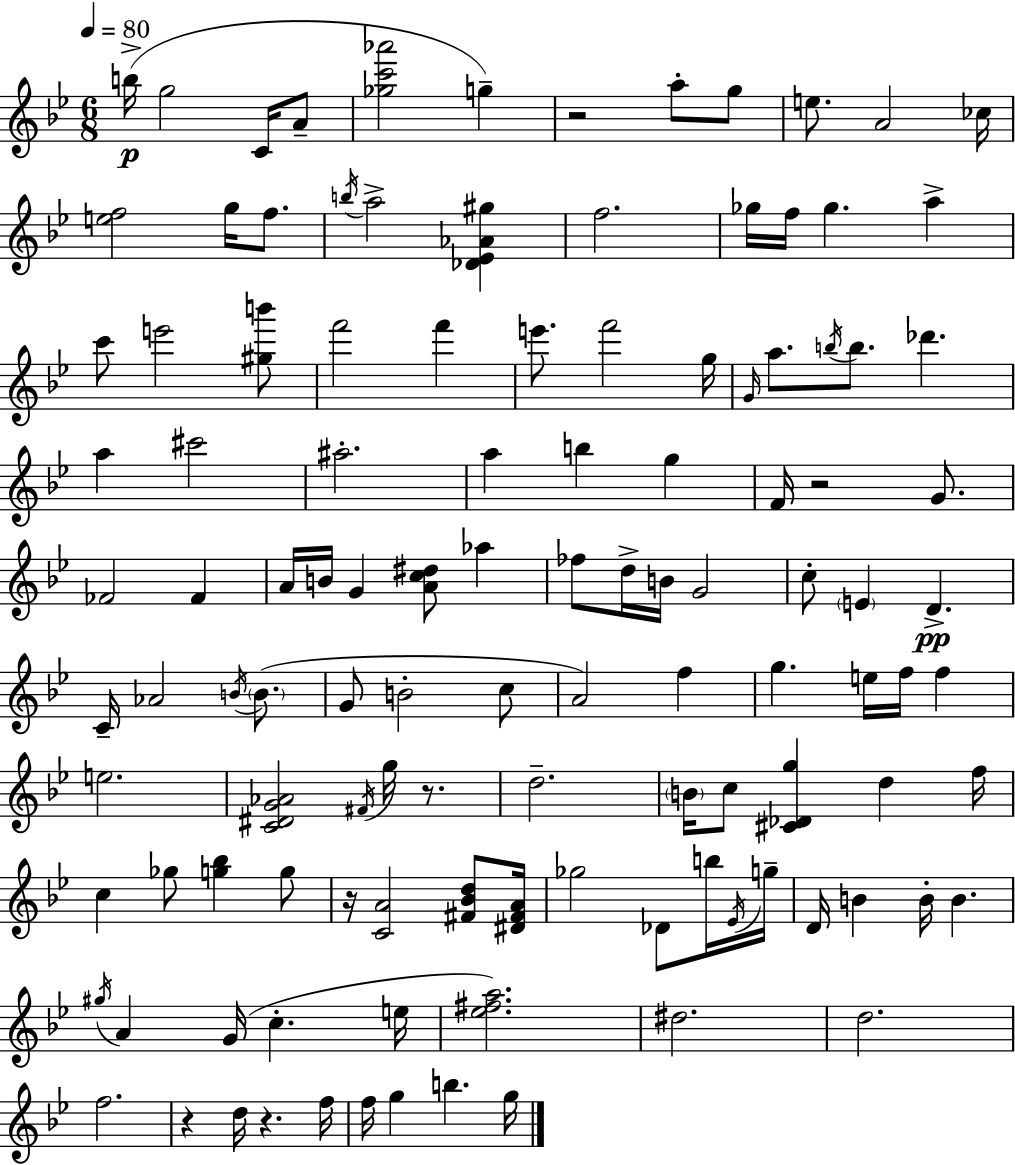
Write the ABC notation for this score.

X:1
T:
M:6/8
L:1/8
Q:1/4=80
K:Bb
(!p!!accent!=b/2 g4 C/2 !tenuto!A | [_gc'_a']4 !tenuto!=g2) | z4 .a g | =e3/2 A4 _c/2 |
[=ef]4 g/2 f3/2 | {/=b/2} !accent!a4 [_DE_A^g]2 | f6 | _g/2 f/2 _g3 !accent!a2 |
c' =e'4 [^g=b'] | f'4 f'2 | =e'3/2 f'4 g/2 | {G/2} a3/2 {/=b/2} =b3/2 _d'3 |
a2 ^c'4 | .^a6 | a2 =b2 g2 | F/2 z4 G3/2 |
_F4 _F2 | A/2 =B/2 G2 [Ac^d] _a2 | _f !accent!d/2 =B/2 G4 | .c =E2 !pp!!accent!D3 |
!tenuto!C/2 _A4 {/=B/2} (=B3/2 | G .=B4 c | A4) f2 | g3 =e/2 f/2 f2 |
=e6 | [C^DG_A]4 {/^F/2} g/2 z3/2 | !tenuto!d6 | =B/2 c [^C_Dg]2 =d2 f/2 |
c2 _g [=gb]2 =g | z/2 [CA]4 [^FBd] [^D^FA]/2 | _g4 _D =b/2 {/E/2} !tenuto!=g/2 | D/2 =B2 .=B/2 =B3 |
{/^g/2} A2 (=G/2 .c3 =e/2 | [e^fa]6) | ^d6 | d6 |
f6 | z2 d/2 z3 f/2 | f/2 g2 =b3 g/2 |]